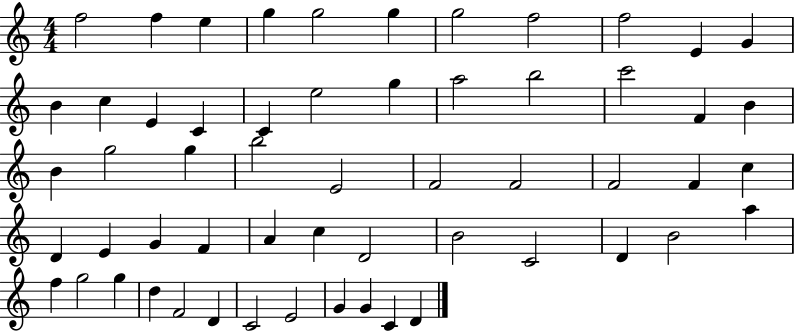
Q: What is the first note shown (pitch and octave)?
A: F5